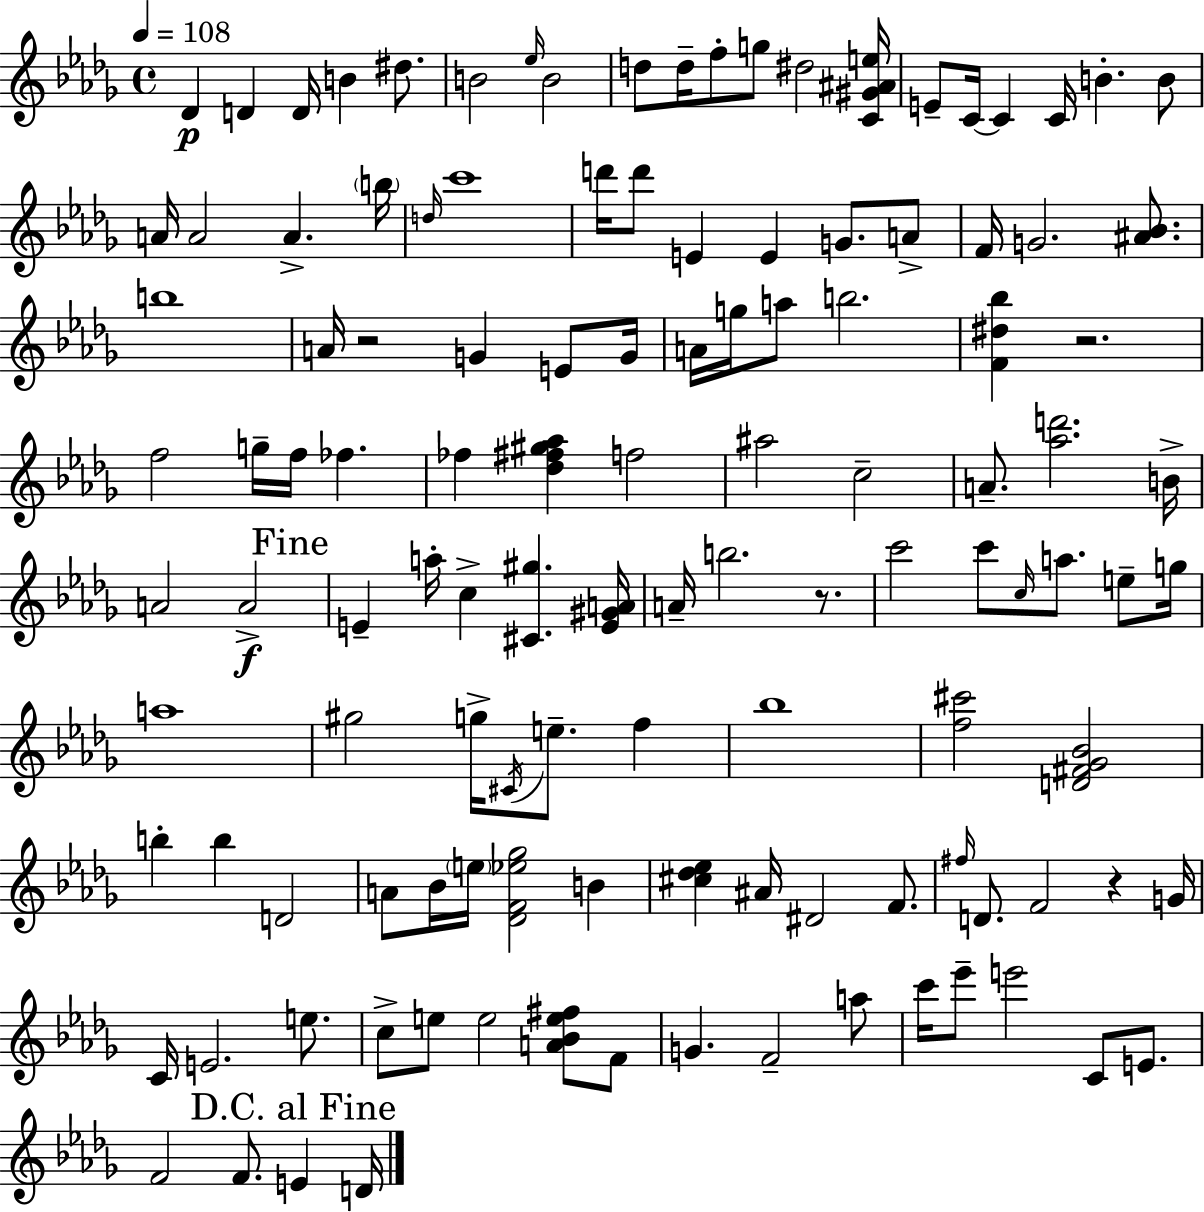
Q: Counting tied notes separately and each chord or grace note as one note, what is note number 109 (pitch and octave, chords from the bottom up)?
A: C6